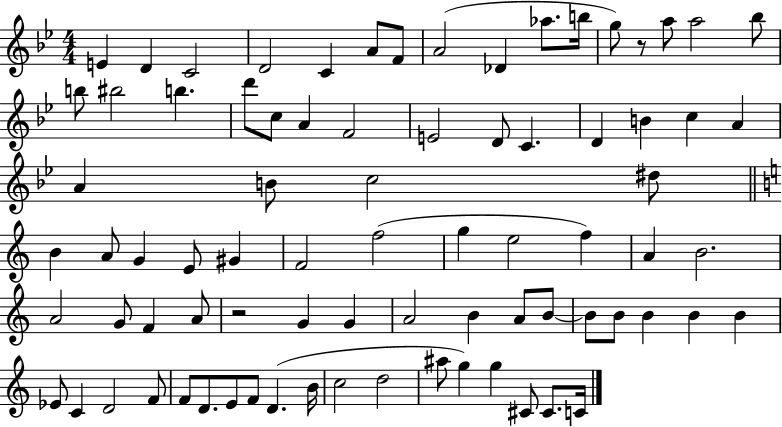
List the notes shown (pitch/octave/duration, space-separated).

E4/q D4/q C4/h D4/h C4/q A4/e F4/e A4/h Db4/q Ab5/e. B5/s G5/e R/e A5/e A5/h Bb5/e B5/e B#5/h B5/q. D6/e C5/e A4/q F4/h E4/h D4/e C4/q. D4/q B4/q C5/q A4/q A4/q B4/e C5/h D#5/e B4/q A4/e G4/q E4/e G#4/q F4/h F5/h G5/q E5/h F5/q A4/q B4/h. A4/h G4/e F4/q A4/e R/h G4/q G4/q A4/h B4/q A4/e B4/e B4/e B4/e B4/q B4/q B4/q Eb4/e C4/q D4/h F4/e F4/e D4/e. E4/e F4/e D4/q. B4/s C5/h D5/h A#5/e G5/q G5/q C#4/e C#4/e. C4/s